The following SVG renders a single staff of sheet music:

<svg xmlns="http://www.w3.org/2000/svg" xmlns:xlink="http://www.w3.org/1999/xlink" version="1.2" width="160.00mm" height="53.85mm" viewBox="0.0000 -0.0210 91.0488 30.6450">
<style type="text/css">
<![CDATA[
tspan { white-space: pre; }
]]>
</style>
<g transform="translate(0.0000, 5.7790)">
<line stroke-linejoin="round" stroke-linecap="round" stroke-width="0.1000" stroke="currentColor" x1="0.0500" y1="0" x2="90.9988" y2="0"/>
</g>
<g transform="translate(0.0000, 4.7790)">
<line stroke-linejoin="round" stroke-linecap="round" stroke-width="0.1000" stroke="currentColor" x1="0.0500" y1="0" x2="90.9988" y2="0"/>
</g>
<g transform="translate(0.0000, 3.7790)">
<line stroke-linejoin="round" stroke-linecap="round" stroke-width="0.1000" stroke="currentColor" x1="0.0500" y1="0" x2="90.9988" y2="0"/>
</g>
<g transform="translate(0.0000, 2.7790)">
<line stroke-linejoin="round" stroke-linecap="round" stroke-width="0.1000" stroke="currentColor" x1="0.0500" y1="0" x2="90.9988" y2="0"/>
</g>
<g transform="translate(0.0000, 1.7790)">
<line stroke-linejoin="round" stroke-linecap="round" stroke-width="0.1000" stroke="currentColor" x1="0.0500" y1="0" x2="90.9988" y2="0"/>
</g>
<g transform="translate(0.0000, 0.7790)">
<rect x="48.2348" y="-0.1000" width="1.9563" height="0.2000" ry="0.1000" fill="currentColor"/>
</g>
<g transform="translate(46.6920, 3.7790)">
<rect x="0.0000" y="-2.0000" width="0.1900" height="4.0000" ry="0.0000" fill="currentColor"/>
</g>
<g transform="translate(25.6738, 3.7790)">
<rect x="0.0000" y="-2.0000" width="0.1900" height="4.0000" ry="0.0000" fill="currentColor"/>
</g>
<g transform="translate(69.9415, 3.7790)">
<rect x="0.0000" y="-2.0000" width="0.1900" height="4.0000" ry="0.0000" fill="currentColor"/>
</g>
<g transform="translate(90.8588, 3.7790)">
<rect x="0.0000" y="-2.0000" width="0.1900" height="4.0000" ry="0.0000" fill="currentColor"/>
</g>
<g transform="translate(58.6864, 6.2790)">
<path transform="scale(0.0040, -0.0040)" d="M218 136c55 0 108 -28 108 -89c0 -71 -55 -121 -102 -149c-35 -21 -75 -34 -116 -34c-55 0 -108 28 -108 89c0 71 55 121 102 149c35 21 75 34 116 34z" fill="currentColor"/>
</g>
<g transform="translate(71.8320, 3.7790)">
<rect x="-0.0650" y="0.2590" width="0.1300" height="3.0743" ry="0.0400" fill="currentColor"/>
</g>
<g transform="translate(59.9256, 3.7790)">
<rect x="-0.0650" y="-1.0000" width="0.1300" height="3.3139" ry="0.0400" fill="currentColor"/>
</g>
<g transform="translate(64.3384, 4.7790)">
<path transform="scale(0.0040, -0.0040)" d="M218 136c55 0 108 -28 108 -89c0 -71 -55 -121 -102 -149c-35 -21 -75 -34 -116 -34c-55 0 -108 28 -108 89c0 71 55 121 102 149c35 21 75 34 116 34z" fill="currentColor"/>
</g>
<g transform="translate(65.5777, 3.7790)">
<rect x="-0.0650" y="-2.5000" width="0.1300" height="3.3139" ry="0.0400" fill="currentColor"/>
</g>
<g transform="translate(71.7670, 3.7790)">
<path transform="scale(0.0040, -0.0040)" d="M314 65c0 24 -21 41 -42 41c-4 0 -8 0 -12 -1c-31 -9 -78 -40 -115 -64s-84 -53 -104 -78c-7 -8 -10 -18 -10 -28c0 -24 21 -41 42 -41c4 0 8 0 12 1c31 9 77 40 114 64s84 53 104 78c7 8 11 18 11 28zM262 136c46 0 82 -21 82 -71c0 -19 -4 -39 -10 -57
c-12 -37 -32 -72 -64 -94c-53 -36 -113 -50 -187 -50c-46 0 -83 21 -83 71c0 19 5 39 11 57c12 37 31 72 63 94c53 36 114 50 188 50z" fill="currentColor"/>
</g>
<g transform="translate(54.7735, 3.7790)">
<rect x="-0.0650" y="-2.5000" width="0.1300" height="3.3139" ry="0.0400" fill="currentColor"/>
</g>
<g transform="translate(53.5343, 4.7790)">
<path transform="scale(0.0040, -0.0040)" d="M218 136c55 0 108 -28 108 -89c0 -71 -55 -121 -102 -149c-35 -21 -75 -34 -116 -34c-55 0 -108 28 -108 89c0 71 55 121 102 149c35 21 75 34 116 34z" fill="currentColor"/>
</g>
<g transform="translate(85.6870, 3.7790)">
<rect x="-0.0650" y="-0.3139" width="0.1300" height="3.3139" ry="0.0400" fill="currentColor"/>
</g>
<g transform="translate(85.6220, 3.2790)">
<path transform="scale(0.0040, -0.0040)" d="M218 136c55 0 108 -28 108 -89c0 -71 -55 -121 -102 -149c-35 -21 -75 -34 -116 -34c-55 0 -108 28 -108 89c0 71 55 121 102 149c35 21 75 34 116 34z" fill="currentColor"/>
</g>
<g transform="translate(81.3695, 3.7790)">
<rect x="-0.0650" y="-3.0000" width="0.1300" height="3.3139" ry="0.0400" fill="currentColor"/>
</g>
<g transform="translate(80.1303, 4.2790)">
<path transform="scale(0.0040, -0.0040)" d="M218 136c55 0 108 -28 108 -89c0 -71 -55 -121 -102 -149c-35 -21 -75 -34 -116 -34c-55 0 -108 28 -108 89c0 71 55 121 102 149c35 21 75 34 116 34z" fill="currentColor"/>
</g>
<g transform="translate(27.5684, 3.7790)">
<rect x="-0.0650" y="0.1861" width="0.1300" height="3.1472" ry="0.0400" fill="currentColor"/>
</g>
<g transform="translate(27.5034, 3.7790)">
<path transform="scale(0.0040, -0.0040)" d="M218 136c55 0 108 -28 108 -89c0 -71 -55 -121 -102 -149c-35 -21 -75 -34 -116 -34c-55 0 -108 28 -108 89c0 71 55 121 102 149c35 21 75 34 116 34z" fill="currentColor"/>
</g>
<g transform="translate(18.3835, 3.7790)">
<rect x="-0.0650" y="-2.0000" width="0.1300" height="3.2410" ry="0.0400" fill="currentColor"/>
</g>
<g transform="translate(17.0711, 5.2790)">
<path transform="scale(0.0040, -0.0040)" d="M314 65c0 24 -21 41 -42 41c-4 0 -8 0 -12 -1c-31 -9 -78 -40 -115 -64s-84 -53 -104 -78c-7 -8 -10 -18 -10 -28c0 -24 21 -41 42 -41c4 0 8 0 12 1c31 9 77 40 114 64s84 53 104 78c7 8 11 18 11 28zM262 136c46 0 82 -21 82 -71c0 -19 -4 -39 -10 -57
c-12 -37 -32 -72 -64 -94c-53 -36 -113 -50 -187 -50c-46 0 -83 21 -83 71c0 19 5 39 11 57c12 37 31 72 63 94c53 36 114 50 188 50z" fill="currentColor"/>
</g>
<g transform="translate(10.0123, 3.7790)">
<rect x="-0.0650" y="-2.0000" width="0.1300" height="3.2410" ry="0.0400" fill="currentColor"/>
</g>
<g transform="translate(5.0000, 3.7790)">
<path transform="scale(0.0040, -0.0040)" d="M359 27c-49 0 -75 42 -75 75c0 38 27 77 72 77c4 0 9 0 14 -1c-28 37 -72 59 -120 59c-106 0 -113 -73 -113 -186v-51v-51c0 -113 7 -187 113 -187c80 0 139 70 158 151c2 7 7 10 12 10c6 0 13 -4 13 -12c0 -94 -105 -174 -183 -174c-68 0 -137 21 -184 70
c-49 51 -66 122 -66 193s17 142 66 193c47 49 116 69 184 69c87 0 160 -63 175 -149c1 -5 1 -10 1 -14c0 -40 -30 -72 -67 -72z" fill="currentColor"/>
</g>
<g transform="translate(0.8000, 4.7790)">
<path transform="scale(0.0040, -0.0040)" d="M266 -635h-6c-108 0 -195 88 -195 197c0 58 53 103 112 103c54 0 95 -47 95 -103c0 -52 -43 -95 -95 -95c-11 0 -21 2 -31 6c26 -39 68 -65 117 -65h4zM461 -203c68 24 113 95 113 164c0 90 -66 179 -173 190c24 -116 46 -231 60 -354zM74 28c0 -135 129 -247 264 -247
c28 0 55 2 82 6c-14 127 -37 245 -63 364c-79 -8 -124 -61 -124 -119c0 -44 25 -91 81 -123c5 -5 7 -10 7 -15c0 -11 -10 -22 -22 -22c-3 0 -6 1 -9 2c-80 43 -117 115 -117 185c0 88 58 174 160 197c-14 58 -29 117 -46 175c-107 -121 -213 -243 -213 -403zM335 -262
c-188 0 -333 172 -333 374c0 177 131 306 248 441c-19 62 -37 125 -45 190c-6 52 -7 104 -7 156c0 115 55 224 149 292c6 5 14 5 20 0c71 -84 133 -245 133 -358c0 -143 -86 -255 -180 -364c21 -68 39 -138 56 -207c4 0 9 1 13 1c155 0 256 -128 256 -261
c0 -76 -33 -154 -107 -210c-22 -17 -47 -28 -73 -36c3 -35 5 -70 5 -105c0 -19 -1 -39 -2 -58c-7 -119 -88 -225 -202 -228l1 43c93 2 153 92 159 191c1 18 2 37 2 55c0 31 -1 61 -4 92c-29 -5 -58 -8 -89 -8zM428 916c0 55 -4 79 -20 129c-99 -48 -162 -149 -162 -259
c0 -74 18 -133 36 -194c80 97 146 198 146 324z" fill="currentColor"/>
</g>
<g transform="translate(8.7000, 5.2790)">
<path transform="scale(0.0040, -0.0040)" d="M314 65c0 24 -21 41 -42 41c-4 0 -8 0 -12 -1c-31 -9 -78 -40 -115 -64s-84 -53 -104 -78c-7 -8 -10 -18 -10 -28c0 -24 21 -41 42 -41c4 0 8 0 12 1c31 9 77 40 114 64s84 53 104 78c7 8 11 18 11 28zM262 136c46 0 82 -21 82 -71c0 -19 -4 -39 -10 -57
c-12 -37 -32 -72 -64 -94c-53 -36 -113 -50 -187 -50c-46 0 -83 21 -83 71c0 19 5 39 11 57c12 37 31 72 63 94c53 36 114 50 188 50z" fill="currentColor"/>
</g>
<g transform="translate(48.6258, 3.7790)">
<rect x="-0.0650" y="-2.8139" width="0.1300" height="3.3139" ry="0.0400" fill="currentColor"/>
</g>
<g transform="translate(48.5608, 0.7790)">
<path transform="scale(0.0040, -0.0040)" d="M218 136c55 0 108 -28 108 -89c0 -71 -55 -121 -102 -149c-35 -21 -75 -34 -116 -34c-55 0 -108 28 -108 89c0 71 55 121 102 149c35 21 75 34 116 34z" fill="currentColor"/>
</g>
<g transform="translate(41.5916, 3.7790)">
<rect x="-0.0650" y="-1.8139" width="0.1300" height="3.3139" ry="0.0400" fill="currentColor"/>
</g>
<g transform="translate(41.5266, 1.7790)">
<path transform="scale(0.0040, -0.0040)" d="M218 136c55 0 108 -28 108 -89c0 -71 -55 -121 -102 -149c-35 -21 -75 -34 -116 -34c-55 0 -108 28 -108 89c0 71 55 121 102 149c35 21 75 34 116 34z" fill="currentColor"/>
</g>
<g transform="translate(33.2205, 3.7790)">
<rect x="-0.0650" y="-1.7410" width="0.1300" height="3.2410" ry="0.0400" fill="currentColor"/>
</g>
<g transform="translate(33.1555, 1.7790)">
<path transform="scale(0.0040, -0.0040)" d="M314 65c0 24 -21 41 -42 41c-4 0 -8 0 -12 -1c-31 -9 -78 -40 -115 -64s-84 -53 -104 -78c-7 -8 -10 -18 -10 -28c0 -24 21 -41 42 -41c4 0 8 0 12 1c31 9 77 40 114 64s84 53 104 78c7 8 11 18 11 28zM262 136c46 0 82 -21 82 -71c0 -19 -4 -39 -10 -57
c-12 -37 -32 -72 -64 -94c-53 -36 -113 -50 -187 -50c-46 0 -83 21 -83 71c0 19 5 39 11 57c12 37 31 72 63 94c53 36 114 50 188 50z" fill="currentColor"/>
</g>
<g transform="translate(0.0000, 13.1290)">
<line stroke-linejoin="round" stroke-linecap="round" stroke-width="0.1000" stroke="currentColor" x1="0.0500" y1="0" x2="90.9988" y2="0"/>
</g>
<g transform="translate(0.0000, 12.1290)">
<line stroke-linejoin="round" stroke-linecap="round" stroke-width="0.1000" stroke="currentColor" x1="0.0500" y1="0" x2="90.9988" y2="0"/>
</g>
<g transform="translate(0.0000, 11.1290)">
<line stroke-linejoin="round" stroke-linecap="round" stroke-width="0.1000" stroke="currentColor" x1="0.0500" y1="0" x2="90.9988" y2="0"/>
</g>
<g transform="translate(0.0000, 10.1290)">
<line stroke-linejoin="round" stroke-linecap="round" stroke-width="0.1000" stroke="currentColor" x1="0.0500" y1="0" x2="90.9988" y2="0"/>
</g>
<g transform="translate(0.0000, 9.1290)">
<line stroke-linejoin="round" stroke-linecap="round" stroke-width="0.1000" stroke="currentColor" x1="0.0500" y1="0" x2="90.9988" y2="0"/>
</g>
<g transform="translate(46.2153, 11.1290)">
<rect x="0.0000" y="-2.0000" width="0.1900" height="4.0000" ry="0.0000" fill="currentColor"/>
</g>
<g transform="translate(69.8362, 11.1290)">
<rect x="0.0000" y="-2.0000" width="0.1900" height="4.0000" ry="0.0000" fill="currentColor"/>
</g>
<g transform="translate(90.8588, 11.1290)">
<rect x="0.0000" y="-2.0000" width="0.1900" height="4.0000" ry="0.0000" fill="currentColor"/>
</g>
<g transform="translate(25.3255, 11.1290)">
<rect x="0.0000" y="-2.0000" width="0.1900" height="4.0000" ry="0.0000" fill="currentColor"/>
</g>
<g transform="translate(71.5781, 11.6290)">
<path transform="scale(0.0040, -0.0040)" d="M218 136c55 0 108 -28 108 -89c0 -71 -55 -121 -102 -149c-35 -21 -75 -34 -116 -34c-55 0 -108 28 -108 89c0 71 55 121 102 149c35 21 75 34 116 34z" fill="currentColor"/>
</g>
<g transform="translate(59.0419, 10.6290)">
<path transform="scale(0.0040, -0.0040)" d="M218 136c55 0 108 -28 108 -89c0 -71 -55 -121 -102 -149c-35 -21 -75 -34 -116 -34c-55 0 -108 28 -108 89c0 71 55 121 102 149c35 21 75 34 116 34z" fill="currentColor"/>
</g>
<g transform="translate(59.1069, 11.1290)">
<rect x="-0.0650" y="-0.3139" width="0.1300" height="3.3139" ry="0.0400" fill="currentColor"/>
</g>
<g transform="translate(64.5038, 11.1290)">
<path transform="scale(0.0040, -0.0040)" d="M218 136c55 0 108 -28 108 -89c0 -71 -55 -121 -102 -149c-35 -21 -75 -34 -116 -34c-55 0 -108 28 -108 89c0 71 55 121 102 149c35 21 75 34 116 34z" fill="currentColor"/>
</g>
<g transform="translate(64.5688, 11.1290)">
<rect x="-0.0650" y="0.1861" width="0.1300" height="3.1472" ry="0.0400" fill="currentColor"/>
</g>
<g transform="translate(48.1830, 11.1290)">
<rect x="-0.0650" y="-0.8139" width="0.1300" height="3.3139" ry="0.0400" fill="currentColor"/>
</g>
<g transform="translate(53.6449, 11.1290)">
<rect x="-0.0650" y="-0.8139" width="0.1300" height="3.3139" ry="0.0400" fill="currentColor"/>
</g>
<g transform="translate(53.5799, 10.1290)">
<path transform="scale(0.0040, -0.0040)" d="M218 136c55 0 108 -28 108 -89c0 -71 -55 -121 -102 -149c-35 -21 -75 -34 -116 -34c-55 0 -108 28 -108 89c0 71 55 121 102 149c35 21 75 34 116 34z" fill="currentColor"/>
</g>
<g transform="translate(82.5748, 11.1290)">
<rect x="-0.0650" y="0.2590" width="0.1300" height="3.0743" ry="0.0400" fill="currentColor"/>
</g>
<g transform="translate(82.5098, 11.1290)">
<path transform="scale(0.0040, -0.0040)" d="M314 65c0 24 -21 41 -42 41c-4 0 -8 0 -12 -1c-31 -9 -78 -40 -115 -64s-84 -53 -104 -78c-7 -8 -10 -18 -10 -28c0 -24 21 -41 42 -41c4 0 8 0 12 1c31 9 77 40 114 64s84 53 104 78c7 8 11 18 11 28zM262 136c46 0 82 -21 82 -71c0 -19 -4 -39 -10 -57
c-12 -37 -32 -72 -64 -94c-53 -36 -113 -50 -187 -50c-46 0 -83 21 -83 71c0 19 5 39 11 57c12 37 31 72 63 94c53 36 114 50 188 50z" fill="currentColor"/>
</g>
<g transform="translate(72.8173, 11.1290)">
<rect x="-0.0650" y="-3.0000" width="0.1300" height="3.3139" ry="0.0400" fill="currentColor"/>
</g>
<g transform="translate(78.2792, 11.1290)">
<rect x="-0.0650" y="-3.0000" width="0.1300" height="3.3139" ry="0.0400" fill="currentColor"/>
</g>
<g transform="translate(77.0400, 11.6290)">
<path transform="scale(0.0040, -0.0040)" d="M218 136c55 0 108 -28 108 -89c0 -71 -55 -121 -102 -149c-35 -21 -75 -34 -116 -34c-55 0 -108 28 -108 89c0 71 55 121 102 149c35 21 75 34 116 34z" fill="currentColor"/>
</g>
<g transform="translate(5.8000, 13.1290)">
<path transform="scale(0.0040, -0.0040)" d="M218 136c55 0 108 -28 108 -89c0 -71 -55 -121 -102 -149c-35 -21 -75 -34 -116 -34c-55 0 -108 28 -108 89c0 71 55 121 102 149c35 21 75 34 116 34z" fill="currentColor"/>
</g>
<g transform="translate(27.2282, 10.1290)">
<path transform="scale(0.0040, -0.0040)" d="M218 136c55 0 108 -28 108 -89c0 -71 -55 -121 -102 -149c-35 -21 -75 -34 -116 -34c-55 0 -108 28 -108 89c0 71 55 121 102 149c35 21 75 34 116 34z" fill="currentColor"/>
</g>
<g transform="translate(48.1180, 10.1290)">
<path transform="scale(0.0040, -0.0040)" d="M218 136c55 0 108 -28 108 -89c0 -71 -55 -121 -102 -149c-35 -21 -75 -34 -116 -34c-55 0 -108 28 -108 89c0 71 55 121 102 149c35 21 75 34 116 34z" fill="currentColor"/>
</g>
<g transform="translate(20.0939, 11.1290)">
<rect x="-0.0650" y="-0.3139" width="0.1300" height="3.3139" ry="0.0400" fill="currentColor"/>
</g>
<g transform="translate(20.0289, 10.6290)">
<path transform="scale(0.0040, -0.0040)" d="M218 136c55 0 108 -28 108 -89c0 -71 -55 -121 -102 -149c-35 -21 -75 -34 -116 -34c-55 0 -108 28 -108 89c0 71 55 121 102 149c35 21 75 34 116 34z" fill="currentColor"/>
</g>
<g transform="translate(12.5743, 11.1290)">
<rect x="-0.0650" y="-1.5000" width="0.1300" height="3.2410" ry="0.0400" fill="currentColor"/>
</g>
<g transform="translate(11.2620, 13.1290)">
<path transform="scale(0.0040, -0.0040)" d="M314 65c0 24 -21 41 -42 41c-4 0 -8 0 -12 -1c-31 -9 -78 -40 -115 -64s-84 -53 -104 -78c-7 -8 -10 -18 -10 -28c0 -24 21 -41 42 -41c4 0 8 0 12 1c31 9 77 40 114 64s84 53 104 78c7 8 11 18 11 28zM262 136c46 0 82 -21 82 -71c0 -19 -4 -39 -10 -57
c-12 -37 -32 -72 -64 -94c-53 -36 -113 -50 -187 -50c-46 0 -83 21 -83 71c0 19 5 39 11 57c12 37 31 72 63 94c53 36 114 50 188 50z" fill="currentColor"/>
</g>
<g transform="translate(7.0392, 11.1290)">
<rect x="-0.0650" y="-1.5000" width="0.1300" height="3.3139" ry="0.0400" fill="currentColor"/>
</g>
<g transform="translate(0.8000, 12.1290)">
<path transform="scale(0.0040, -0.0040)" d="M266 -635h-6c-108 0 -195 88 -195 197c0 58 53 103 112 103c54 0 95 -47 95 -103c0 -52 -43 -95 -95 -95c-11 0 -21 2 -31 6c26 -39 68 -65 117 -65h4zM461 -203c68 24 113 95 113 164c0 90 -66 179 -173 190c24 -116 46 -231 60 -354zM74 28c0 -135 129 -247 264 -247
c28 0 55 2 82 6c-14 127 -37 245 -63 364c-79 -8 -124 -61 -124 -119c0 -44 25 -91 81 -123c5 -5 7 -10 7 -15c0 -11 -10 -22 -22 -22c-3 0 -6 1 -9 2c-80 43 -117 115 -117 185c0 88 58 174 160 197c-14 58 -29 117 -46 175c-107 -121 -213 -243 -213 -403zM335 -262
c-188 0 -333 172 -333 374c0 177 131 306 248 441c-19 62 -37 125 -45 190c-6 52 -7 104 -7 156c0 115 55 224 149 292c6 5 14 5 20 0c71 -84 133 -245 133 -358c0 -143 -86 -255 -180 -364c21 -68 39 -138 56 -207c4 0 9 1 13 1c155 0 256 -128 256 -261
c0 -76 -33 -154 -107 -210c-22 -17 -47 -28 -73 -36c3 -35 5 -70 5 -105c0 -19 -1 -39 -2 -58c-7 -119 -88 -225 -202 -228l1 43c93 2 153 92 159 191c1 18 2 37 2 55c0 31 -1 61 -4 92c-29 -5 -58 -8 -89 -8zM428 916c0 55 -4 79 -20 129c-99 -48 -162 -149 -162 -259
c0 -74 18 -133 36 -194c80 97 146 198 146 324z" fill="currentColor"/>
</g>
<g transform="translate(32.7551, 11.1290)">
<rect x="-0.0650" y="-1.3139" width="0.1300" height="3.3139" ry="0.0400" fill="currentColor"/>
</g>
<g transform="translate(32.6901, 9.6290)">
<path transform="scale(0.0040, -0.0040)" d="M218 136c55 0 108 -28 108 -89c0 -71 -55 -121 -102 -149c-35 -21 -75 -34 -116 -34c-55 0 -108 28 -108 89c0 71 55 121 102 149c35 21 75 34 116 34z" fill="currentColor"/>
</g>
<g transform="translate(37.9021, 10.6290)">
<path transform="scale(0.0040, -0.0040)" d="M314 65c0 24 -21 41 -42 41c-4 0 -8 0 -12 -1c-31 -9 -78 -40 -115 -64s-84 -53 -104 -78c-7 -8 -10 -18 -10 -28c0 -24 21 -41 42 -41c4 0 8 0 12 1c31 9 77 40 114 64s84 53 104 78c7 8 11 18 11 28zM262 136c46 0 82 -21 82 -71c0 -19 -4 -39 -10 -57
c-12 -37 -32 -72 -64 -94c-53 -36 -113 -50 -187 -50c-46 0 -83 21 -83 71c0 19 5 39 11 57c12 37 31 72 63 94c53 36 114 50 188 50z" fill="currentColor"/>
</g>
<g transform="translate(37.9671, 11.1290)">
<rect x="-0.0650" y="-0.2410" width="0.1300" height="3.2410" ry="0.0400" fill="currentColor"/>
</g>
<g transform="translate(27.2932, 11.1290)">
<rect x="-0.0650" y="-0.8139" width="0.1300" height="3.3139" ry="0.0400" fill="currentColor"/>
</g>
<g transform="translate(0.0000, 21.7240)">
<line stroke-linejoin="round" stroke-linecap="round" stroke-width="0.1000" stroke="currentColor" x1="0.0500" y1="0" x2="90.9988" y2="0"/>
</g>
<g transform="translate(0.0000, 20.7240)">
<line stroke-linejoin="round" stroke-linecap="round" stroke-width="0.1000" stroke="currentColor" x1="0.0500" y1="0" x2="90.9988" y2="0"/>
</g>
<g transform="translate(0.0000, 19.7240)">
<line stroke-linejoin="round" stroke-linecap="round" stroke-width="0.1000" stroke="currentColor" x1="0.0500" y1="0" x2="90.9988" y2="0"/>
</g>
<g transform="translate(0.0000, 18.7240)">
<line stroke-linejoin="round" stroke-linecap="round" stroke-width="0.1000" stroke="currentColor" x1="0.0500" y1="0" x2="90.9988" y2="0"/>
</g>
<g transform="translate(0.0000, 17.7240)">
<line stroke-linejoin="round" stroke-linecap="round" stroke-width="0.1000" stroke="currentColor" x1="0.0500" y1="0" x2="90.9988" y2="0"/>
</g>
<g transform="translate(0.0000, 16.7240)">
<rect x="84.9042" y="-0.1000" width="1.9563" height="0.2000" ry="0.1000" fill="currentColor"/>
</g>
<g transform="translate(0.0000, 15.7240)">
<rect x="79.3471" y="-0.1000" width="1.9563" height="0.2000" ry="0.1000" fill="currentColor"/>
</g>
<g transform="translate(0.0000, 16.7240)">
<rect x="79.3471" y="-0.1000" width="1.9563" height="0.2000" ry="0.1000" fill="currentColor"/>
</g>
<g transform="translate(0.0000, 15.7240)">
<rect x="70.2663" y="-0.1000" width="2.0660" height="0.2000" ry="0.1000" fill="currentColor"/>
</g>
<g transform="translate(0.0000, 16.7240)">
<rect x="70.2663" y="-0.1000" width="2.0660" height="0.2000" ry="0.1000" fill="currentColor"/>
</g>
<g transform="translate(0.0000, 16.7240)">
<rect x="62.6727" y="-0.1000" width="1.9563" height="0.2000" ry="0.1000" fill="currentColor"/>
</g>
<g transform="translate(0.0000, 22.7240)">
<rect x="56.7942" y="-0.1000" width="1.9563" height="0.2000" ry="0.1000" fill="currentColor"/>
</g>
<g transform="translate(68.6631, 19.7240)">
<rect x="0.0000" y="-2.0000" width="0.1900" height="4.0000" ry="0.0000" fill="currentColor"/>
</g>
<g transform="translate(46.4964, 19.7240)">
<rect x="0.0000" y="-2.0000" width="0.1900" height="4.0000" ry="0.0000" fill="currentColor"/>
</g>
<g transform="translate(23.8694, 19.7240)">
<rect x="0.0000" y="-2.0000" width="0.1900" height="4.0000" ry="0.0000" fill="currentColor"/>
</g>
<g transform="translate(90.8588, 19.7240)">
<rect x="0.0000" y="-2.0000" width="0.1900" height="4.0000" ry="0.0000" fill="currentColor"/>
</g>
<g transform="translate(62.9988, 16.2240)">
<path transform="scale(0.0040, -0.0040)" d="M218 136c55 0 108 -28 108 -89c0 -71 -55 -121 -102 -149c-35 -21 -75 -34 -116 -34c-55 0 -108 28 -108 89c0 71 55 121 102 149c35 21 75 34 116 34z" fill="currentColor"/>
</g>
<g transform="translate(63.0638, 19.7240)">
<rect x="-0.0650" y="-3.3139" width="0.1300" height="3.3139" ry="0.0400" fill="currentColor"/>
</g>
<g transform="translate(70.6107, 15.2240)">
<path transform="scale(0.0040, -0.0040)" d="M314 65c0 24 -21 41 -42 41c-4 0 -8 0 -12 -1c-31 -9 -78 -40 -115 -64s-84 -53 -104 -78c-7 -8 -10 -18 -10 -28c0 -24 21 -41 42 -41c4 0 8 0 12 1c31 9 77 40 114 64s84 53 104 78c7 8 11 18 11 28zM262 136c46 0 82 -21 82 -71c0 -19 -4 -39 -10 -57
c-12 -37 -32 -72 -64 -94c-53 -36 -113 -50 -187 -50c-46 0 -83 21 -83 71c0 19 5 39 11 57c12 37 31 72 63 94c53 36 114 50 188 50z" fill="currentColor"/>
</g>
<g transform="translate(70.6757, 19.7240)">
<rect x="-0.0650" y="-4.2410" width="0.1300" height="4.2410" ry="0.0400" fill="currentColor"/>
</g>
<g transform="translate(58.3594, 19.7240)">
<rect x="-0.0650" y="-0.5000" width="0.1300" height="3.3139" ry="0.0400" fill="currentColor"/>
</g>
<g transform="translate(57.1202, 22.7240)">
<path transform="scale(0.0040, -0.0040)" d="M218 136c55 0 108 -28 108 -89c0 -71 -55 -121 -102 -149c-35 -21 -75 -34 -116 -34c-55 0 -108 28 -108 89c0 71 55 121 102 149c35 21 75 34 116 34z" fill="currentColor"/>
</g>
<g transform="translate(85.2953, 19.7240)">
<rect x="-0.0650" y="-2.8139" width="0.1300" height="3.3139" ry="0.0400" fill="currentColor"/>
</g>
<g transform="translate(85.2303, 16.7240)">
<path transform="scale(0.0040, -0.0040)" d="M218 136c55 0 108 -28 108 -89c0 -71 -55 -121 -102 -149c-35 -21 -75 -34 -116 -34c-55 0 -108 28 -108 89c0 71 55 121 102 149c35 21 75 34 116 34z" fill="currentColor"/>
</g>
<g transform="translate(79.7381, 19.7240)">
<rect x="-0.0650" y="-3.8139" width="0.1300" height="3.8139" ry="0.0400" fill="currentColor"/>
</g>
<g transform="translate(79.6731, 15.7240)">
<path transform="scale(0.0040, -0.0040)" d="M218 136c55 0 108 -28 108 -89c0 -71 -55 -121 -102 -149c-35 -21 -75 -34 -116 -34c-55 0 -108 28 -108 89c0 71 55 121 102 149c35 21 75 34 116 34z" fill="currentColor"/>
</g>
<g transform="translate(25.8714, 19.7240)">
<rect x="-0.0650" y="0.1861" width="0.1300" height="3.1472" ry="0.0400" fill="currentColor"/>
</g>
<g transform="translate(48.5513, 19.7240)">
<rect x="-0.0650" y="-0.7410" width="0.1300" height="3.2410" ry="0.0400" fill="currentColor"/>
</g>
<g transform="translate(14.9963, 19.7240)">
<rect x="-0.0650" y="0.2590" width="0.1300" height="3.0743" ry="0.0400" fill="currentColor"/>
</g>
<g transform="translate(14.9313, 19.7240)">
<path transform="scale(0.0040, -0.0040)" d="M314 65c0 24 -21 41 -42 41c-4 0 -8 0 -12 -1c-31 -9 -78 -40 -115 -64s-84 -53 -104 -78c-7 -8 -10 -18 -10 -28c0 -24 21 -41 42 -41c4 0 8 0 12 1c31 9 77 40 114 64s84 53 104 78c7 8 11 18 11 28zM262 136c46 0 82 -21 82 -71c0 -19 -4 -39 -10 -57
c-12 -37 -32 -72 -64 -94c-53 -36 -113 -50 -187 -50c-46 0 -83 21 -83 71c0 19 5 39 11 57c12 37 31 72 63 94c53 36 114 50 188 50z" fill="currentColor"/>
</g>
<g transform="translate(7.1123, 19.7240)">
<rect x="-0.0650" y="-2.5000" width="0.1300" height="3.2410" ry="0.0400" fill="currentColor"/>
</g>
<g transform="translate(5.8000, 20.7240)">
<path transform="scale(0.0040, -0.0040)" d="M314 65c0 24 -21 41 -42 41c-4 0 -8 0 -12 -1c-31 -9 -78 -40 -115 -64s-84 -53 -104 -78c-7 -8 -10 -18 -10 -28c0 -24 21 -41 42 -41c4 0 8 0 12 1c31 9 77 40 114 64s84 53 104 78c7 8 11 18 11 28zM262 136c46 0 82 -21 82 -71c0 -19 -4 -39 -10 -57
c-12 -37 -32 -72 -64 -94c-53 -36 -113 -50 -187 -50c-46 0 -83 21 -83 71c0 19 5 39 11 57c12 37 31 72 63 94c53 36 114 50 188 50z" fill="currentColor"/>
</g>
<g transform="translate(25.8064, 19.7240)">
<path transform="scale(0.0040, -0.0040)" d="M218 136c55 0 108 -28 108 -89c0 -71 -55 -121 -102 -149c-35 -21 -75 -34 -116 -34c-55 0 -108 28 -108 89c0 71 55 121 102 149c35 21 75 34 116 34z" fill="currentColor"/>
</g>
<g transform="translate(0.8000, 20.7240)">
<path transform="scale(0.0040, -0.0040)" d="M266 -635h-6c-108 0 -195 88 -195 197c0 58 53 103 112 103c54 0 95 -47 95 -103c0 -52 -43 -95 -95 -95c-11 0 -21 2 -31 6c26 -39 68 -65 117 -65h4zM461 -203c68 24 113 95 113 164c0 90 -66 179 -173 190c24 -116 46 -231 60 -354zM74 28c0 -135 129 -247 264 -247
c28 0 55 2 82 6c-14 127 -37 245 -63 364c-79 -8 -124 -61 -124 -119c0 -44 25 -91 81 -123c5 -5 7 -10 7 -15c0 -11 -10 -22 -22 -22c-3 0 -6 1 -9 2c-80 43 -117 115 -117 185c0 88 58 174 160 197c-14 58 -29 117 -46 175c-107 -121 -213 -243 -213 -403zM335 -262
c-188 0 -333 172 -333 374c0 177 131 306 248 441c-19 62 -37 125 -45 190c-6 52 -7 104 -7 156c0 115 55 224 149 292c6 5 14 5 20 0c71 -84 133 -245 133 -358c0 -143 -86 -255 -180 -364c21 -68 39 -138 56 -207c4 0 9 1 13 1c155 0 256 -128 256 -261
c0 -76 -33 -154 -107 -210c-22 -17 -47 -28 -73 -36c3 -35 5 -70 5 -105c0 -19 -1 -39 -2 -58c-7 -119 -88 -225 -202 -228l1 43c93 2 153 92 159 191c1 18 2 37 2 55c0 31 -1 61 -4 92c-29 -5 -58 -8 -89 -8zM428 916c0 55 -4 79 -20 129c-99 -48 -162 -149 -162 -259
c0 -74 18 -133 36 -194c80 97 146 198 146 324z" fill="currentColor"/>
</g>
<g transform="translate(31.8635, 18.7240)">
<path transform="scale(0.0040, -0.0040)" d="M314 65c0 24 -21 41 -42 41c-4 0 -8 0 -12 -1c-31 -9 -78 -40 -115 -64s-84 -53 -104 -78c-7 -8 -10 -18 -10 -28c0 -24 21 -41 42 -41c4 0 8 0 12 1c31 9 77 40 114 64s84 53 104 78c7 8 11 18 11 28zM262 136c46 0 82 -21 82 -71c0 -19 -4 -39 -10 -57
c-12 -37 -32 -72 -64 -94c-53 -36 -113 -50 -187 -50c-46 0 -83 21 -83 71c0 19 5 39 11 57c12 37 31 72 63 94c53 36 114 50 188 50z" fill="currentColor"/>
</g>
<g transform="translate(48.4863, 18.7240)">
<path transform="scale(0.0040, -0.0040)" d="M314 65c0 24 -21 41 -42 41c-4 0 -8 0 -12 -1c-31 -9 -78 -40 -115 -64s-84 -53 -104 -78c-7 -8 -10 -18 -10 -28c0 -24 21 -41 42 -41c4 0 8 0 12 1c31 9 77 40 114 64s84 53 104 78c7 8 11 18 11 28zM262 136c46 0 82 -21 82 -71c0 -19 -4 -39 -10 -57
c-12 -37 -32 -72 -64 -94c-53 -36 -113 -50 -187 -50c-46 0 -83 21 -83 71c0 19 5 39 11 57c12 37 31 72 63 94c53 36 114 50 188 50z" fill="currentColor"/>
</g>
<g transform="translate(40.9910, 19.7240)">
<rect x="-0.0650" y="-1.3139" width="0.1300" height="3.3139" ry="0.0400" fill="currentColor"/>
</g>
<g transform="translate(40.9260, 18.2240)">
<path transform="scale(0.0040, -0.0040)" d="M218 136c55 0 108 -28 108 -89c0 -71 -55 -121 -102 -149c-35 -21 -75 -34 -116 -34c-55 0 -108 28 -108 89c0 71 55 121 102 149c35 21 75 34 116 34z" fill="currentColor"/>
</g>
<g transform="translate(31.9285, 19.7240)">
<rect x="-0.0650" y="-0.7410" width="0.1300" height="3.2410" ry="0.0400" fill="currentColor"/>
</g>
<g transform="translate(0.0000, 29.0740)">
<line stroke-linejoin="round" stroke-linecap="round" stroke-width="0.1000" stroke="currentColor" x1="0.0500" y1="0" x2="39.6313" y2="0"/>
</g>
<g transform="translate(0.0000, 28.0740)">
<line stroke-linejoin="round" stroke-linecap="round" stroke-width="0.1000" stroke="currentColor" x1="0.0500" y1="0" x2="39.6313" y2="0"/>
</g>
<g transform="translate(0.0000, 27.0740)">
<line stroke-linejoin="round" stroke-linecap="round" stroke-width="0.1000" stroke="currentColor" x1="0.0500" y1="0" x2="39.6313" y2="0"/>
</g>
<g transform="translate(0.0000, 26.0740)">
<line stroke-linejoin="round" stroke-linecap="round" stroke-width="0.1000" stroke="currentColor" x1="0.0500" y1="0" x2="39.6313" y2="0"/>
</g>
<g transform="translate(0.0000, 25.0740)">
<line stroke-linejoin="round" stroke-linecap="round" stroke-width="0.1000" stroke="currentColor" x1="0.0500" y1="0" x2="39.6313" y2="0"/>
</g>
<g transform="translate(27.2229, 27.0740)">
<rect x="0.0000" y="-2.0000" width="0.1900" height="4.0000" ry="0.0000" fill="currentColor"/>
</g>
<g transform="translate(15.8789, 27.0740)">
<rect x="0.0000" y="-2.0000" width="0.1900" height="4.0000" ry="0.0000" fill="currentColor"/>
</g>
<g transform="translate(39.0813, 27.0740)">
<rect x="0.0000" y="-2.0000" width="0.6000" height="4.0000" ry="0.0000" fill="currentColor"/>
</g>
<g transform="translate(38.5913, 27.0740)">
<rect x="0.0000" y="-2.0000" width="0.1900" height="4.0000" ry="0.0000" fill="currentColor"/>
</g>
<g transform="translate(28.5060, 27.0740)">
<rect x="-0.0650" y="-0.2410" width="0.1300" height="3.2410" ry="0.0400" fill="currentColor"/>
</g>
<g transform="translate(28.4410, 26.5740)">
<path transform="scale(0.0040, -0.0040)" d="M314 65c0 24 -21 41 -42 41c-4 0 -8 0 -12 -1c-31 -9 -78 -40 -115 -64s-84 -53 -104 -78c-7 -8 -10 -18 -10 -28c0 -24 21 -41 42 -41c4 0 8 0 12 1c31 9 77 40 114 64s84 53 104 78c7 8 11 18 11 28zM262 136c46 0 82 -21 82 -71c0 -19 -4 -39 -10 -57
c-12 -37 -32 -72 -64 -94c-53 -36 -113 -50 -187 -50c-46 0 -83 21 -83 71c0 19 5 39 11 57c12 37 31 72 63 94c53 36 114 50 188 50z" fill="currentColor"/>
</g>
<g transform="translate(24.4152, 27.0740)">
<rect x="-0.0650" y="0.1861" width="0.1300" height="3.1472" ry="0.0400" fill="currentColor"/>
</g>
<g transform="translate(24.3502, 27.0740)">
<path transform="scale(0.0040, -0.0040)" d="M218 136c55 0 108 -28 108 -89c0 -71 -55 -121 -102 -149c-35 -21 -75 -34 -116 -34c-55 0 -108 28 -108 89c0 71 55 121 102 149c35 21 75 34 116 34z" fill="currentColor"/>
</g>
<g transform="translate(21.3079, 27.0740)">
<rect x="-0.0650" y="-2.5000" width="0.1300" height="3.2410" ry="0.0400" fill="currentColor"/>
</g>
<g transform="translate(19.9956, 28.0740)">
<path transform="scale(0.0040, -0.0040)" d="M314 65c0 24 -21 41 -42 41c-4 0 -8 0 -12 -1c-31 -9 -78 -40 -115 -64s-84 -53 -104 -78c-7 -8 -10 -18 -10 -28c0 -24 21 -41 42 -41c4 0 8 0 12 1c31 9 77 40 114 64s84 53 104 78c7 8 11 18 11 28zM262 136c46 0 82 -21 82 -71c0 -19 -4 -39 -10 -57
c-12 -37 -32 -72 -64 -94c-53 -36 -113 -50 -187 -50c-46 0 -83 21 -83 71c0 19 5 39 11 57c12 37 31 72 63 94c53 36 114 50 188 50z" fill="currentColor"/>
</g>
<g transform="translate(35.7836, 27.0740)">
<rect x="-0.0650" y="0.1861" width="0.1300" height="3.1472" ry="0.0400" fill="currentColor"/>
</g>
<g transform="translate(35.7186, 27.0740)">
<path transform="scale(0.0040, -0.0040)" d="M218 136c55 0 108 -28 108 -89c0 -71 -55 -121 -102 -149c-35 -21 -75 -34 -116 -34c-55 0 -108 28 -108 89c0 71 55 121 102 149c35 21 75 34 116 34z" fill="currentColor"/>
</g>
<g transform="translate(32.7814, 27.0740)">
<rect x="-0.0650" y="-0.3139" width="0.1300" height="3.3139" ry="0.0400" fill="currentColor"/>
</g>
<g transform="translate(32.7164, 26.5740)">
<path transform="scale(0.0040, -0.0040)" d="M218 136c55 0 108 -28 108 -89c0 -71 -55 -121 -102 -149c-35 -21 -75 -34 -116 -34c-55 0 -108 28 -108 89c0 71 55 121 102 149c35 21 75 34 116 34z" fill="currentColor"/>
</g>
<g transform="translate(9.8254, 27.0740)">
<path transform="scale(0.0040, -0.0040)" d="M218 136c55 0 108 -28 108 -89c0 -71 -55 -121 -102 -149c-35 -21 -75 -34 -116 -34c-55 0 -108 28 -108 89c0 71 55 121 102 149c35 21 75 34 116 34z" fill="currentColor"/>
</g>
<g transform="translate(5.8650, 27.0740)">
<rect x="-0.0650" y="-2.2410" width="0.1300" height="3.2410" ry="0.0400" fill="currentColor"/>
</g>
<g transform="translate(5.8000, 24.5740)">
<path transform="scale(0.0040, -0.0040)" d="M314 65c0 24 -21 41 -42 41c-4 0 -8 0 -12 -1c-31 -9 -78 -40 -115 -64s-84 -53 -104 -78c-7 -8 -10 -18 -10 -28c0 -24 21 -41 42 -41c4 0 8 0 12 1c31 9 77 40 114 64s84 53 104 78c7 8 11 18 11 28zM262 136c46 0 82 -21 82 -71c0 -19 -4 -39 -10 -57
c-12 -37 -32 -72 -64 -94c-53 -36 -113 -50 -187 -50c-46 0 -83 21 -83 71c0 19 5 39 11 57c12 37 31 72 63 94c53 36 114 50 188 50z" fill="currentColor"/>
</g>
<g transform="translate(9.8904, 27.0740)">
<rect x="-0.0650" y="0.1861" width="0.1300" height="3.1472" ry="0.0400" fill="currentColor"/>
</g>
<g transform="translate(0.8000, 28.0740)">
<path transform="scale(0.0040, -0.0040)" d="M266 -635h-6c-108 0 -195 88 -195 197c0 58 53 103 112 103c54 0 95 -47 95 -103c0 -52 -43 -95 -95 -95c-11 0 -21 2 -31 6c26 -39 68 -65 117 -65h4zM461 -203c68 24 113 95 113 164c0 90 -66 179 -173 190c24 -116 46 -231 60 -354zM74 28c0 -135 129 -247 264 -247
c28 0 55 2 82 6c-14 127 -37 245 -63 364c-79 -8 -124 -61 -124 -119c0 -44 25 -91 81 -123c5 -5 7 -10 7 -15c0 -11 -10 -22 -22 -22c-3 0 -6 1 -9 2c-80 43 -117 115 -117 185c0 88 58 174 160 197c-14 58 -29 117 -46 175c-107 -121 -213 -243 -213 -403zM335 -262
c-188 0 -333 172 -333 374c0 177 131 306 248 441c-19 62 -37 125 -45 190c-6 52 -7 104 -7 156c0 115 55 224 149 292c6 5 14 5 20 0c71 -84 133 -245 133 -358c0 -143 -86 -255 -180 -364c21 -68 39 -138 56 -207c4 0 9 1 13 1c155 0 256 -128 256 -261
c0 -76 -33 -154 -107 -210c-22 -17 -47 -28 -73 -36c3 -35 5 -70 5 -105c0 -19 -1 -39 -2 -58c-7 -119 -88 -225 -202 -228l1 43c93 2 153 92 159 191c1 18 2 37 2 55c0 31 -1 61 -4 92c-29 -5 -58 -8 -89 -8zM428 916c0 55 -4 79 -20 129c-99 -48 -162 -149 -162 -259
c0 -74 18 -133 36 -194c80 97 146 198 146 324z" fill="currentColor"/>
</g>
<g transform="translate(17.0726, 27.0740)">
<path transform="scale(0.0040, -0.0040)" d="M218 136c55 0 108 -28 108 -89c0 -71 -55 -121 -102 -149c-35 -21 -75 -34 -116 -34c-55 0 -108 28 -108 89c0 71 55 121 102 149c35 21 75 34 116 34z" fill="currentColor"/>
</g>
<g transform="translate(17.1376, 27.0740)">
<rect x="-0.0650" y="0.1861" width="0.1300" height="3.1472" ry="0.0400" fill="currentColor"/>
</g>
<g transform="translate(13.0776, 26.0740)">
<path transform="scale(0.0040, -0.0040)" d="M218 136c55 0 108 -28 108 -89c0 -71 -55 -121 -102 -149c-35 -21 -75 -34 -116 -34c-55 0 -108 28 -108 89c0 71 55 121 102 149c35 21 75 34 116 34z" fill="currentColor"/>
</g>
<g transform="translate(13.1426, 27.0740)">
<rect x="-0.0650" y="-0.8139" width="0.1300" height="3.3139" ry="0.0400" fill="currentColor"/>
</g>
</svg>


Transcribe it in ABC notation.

X:1
T:
M:C
L:1/8
K:C
F4 F4 | B2 f4 f2 | a2 G2 D2 G2 | B4 A2 c2 |
E2 E4 c2 | d2 e2 c4 | d2 d2 c2 B2 | A2 A2 B4 |
G4 B4 | B2 d4 e2 | d4 C2 b2 | d'4 c'2 a2 |
g4 B2 d2 | B2 G4 B2 | c4 c2 B2 |]